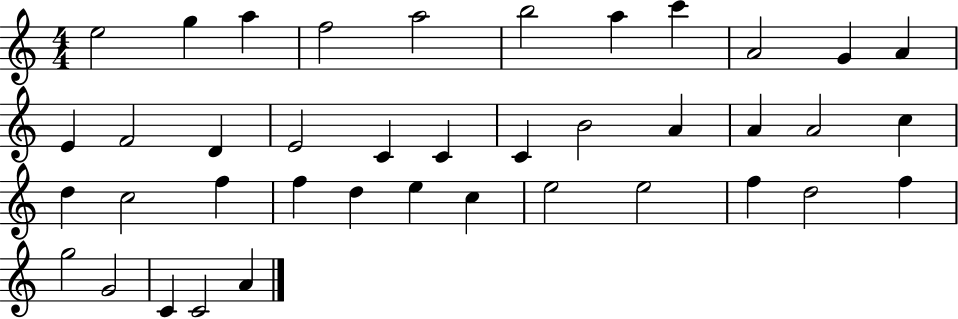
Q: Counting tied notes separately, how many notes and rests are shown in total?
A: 40